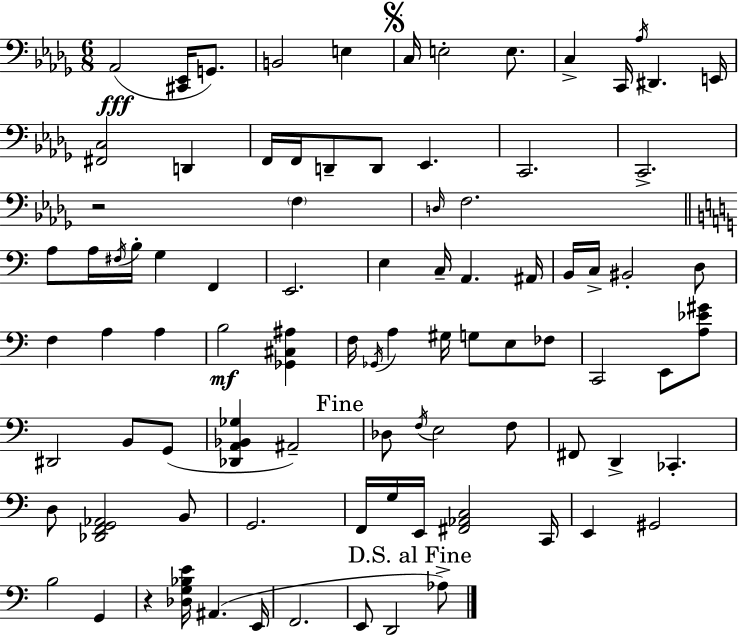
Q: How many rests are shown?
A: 2